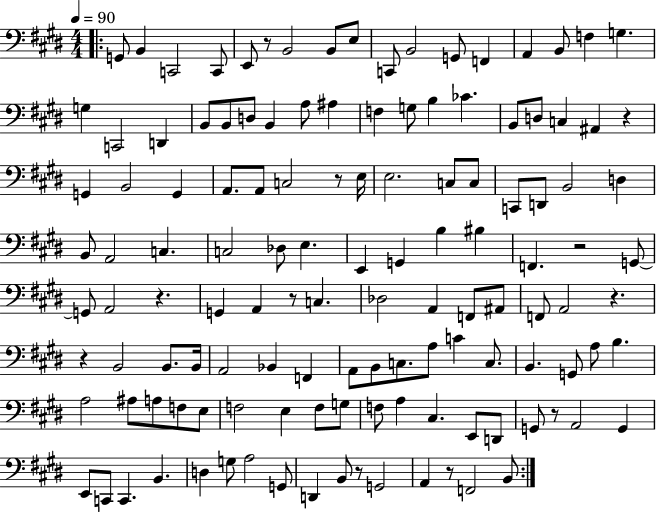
G2/e B2/q C2/h C2/e E2/e R/e B2/h B2/e E3/e C2/e B2/h G2/e F2/q A2/q B2/e F3/q G3/q. G3/q C2/h D2/q B2/e B2/e D3/e B2/q A3/e A#3/q F3/q G3/e B3/q Cb4/q. B2/e D3/e C3/q A#2/q R/q G2/q B2/h G2/q A2/e. A2/e C3/h R/e E3/s E3/h. C3/e C3/e C2/e D2/e B2/h D3/q B2/e A2/h C3/q. C3/h Db3/e E3/q. E2/q G2/q B3/q B#3/q F2/q. R/h G2/e G2/e A2/h R/q. G2/q A2/q R/e C3/q. Db3/h A2/q F2/e A#2/e F2/e A2/h R/q. R/q B2/h B2/e. B2/s A2/h Bb2/q F2/q A2/e B2/e C3/e. A3/e C4/q C3/e. B2/q. G2/e A3/e B3/q. A3/h A#3/e A3/e F3/e E3/e F3/h E3/q F3/e G3/e F3/e A3/q C#3/q. E2/e D2/e G2/e R/e A2/h G2/q E2/e C2/e C2/q. B2/q. D3/q G3/e A3/h G2/e D2/q B2/e R/e G2/h A2/q R/e F2/h B2/e